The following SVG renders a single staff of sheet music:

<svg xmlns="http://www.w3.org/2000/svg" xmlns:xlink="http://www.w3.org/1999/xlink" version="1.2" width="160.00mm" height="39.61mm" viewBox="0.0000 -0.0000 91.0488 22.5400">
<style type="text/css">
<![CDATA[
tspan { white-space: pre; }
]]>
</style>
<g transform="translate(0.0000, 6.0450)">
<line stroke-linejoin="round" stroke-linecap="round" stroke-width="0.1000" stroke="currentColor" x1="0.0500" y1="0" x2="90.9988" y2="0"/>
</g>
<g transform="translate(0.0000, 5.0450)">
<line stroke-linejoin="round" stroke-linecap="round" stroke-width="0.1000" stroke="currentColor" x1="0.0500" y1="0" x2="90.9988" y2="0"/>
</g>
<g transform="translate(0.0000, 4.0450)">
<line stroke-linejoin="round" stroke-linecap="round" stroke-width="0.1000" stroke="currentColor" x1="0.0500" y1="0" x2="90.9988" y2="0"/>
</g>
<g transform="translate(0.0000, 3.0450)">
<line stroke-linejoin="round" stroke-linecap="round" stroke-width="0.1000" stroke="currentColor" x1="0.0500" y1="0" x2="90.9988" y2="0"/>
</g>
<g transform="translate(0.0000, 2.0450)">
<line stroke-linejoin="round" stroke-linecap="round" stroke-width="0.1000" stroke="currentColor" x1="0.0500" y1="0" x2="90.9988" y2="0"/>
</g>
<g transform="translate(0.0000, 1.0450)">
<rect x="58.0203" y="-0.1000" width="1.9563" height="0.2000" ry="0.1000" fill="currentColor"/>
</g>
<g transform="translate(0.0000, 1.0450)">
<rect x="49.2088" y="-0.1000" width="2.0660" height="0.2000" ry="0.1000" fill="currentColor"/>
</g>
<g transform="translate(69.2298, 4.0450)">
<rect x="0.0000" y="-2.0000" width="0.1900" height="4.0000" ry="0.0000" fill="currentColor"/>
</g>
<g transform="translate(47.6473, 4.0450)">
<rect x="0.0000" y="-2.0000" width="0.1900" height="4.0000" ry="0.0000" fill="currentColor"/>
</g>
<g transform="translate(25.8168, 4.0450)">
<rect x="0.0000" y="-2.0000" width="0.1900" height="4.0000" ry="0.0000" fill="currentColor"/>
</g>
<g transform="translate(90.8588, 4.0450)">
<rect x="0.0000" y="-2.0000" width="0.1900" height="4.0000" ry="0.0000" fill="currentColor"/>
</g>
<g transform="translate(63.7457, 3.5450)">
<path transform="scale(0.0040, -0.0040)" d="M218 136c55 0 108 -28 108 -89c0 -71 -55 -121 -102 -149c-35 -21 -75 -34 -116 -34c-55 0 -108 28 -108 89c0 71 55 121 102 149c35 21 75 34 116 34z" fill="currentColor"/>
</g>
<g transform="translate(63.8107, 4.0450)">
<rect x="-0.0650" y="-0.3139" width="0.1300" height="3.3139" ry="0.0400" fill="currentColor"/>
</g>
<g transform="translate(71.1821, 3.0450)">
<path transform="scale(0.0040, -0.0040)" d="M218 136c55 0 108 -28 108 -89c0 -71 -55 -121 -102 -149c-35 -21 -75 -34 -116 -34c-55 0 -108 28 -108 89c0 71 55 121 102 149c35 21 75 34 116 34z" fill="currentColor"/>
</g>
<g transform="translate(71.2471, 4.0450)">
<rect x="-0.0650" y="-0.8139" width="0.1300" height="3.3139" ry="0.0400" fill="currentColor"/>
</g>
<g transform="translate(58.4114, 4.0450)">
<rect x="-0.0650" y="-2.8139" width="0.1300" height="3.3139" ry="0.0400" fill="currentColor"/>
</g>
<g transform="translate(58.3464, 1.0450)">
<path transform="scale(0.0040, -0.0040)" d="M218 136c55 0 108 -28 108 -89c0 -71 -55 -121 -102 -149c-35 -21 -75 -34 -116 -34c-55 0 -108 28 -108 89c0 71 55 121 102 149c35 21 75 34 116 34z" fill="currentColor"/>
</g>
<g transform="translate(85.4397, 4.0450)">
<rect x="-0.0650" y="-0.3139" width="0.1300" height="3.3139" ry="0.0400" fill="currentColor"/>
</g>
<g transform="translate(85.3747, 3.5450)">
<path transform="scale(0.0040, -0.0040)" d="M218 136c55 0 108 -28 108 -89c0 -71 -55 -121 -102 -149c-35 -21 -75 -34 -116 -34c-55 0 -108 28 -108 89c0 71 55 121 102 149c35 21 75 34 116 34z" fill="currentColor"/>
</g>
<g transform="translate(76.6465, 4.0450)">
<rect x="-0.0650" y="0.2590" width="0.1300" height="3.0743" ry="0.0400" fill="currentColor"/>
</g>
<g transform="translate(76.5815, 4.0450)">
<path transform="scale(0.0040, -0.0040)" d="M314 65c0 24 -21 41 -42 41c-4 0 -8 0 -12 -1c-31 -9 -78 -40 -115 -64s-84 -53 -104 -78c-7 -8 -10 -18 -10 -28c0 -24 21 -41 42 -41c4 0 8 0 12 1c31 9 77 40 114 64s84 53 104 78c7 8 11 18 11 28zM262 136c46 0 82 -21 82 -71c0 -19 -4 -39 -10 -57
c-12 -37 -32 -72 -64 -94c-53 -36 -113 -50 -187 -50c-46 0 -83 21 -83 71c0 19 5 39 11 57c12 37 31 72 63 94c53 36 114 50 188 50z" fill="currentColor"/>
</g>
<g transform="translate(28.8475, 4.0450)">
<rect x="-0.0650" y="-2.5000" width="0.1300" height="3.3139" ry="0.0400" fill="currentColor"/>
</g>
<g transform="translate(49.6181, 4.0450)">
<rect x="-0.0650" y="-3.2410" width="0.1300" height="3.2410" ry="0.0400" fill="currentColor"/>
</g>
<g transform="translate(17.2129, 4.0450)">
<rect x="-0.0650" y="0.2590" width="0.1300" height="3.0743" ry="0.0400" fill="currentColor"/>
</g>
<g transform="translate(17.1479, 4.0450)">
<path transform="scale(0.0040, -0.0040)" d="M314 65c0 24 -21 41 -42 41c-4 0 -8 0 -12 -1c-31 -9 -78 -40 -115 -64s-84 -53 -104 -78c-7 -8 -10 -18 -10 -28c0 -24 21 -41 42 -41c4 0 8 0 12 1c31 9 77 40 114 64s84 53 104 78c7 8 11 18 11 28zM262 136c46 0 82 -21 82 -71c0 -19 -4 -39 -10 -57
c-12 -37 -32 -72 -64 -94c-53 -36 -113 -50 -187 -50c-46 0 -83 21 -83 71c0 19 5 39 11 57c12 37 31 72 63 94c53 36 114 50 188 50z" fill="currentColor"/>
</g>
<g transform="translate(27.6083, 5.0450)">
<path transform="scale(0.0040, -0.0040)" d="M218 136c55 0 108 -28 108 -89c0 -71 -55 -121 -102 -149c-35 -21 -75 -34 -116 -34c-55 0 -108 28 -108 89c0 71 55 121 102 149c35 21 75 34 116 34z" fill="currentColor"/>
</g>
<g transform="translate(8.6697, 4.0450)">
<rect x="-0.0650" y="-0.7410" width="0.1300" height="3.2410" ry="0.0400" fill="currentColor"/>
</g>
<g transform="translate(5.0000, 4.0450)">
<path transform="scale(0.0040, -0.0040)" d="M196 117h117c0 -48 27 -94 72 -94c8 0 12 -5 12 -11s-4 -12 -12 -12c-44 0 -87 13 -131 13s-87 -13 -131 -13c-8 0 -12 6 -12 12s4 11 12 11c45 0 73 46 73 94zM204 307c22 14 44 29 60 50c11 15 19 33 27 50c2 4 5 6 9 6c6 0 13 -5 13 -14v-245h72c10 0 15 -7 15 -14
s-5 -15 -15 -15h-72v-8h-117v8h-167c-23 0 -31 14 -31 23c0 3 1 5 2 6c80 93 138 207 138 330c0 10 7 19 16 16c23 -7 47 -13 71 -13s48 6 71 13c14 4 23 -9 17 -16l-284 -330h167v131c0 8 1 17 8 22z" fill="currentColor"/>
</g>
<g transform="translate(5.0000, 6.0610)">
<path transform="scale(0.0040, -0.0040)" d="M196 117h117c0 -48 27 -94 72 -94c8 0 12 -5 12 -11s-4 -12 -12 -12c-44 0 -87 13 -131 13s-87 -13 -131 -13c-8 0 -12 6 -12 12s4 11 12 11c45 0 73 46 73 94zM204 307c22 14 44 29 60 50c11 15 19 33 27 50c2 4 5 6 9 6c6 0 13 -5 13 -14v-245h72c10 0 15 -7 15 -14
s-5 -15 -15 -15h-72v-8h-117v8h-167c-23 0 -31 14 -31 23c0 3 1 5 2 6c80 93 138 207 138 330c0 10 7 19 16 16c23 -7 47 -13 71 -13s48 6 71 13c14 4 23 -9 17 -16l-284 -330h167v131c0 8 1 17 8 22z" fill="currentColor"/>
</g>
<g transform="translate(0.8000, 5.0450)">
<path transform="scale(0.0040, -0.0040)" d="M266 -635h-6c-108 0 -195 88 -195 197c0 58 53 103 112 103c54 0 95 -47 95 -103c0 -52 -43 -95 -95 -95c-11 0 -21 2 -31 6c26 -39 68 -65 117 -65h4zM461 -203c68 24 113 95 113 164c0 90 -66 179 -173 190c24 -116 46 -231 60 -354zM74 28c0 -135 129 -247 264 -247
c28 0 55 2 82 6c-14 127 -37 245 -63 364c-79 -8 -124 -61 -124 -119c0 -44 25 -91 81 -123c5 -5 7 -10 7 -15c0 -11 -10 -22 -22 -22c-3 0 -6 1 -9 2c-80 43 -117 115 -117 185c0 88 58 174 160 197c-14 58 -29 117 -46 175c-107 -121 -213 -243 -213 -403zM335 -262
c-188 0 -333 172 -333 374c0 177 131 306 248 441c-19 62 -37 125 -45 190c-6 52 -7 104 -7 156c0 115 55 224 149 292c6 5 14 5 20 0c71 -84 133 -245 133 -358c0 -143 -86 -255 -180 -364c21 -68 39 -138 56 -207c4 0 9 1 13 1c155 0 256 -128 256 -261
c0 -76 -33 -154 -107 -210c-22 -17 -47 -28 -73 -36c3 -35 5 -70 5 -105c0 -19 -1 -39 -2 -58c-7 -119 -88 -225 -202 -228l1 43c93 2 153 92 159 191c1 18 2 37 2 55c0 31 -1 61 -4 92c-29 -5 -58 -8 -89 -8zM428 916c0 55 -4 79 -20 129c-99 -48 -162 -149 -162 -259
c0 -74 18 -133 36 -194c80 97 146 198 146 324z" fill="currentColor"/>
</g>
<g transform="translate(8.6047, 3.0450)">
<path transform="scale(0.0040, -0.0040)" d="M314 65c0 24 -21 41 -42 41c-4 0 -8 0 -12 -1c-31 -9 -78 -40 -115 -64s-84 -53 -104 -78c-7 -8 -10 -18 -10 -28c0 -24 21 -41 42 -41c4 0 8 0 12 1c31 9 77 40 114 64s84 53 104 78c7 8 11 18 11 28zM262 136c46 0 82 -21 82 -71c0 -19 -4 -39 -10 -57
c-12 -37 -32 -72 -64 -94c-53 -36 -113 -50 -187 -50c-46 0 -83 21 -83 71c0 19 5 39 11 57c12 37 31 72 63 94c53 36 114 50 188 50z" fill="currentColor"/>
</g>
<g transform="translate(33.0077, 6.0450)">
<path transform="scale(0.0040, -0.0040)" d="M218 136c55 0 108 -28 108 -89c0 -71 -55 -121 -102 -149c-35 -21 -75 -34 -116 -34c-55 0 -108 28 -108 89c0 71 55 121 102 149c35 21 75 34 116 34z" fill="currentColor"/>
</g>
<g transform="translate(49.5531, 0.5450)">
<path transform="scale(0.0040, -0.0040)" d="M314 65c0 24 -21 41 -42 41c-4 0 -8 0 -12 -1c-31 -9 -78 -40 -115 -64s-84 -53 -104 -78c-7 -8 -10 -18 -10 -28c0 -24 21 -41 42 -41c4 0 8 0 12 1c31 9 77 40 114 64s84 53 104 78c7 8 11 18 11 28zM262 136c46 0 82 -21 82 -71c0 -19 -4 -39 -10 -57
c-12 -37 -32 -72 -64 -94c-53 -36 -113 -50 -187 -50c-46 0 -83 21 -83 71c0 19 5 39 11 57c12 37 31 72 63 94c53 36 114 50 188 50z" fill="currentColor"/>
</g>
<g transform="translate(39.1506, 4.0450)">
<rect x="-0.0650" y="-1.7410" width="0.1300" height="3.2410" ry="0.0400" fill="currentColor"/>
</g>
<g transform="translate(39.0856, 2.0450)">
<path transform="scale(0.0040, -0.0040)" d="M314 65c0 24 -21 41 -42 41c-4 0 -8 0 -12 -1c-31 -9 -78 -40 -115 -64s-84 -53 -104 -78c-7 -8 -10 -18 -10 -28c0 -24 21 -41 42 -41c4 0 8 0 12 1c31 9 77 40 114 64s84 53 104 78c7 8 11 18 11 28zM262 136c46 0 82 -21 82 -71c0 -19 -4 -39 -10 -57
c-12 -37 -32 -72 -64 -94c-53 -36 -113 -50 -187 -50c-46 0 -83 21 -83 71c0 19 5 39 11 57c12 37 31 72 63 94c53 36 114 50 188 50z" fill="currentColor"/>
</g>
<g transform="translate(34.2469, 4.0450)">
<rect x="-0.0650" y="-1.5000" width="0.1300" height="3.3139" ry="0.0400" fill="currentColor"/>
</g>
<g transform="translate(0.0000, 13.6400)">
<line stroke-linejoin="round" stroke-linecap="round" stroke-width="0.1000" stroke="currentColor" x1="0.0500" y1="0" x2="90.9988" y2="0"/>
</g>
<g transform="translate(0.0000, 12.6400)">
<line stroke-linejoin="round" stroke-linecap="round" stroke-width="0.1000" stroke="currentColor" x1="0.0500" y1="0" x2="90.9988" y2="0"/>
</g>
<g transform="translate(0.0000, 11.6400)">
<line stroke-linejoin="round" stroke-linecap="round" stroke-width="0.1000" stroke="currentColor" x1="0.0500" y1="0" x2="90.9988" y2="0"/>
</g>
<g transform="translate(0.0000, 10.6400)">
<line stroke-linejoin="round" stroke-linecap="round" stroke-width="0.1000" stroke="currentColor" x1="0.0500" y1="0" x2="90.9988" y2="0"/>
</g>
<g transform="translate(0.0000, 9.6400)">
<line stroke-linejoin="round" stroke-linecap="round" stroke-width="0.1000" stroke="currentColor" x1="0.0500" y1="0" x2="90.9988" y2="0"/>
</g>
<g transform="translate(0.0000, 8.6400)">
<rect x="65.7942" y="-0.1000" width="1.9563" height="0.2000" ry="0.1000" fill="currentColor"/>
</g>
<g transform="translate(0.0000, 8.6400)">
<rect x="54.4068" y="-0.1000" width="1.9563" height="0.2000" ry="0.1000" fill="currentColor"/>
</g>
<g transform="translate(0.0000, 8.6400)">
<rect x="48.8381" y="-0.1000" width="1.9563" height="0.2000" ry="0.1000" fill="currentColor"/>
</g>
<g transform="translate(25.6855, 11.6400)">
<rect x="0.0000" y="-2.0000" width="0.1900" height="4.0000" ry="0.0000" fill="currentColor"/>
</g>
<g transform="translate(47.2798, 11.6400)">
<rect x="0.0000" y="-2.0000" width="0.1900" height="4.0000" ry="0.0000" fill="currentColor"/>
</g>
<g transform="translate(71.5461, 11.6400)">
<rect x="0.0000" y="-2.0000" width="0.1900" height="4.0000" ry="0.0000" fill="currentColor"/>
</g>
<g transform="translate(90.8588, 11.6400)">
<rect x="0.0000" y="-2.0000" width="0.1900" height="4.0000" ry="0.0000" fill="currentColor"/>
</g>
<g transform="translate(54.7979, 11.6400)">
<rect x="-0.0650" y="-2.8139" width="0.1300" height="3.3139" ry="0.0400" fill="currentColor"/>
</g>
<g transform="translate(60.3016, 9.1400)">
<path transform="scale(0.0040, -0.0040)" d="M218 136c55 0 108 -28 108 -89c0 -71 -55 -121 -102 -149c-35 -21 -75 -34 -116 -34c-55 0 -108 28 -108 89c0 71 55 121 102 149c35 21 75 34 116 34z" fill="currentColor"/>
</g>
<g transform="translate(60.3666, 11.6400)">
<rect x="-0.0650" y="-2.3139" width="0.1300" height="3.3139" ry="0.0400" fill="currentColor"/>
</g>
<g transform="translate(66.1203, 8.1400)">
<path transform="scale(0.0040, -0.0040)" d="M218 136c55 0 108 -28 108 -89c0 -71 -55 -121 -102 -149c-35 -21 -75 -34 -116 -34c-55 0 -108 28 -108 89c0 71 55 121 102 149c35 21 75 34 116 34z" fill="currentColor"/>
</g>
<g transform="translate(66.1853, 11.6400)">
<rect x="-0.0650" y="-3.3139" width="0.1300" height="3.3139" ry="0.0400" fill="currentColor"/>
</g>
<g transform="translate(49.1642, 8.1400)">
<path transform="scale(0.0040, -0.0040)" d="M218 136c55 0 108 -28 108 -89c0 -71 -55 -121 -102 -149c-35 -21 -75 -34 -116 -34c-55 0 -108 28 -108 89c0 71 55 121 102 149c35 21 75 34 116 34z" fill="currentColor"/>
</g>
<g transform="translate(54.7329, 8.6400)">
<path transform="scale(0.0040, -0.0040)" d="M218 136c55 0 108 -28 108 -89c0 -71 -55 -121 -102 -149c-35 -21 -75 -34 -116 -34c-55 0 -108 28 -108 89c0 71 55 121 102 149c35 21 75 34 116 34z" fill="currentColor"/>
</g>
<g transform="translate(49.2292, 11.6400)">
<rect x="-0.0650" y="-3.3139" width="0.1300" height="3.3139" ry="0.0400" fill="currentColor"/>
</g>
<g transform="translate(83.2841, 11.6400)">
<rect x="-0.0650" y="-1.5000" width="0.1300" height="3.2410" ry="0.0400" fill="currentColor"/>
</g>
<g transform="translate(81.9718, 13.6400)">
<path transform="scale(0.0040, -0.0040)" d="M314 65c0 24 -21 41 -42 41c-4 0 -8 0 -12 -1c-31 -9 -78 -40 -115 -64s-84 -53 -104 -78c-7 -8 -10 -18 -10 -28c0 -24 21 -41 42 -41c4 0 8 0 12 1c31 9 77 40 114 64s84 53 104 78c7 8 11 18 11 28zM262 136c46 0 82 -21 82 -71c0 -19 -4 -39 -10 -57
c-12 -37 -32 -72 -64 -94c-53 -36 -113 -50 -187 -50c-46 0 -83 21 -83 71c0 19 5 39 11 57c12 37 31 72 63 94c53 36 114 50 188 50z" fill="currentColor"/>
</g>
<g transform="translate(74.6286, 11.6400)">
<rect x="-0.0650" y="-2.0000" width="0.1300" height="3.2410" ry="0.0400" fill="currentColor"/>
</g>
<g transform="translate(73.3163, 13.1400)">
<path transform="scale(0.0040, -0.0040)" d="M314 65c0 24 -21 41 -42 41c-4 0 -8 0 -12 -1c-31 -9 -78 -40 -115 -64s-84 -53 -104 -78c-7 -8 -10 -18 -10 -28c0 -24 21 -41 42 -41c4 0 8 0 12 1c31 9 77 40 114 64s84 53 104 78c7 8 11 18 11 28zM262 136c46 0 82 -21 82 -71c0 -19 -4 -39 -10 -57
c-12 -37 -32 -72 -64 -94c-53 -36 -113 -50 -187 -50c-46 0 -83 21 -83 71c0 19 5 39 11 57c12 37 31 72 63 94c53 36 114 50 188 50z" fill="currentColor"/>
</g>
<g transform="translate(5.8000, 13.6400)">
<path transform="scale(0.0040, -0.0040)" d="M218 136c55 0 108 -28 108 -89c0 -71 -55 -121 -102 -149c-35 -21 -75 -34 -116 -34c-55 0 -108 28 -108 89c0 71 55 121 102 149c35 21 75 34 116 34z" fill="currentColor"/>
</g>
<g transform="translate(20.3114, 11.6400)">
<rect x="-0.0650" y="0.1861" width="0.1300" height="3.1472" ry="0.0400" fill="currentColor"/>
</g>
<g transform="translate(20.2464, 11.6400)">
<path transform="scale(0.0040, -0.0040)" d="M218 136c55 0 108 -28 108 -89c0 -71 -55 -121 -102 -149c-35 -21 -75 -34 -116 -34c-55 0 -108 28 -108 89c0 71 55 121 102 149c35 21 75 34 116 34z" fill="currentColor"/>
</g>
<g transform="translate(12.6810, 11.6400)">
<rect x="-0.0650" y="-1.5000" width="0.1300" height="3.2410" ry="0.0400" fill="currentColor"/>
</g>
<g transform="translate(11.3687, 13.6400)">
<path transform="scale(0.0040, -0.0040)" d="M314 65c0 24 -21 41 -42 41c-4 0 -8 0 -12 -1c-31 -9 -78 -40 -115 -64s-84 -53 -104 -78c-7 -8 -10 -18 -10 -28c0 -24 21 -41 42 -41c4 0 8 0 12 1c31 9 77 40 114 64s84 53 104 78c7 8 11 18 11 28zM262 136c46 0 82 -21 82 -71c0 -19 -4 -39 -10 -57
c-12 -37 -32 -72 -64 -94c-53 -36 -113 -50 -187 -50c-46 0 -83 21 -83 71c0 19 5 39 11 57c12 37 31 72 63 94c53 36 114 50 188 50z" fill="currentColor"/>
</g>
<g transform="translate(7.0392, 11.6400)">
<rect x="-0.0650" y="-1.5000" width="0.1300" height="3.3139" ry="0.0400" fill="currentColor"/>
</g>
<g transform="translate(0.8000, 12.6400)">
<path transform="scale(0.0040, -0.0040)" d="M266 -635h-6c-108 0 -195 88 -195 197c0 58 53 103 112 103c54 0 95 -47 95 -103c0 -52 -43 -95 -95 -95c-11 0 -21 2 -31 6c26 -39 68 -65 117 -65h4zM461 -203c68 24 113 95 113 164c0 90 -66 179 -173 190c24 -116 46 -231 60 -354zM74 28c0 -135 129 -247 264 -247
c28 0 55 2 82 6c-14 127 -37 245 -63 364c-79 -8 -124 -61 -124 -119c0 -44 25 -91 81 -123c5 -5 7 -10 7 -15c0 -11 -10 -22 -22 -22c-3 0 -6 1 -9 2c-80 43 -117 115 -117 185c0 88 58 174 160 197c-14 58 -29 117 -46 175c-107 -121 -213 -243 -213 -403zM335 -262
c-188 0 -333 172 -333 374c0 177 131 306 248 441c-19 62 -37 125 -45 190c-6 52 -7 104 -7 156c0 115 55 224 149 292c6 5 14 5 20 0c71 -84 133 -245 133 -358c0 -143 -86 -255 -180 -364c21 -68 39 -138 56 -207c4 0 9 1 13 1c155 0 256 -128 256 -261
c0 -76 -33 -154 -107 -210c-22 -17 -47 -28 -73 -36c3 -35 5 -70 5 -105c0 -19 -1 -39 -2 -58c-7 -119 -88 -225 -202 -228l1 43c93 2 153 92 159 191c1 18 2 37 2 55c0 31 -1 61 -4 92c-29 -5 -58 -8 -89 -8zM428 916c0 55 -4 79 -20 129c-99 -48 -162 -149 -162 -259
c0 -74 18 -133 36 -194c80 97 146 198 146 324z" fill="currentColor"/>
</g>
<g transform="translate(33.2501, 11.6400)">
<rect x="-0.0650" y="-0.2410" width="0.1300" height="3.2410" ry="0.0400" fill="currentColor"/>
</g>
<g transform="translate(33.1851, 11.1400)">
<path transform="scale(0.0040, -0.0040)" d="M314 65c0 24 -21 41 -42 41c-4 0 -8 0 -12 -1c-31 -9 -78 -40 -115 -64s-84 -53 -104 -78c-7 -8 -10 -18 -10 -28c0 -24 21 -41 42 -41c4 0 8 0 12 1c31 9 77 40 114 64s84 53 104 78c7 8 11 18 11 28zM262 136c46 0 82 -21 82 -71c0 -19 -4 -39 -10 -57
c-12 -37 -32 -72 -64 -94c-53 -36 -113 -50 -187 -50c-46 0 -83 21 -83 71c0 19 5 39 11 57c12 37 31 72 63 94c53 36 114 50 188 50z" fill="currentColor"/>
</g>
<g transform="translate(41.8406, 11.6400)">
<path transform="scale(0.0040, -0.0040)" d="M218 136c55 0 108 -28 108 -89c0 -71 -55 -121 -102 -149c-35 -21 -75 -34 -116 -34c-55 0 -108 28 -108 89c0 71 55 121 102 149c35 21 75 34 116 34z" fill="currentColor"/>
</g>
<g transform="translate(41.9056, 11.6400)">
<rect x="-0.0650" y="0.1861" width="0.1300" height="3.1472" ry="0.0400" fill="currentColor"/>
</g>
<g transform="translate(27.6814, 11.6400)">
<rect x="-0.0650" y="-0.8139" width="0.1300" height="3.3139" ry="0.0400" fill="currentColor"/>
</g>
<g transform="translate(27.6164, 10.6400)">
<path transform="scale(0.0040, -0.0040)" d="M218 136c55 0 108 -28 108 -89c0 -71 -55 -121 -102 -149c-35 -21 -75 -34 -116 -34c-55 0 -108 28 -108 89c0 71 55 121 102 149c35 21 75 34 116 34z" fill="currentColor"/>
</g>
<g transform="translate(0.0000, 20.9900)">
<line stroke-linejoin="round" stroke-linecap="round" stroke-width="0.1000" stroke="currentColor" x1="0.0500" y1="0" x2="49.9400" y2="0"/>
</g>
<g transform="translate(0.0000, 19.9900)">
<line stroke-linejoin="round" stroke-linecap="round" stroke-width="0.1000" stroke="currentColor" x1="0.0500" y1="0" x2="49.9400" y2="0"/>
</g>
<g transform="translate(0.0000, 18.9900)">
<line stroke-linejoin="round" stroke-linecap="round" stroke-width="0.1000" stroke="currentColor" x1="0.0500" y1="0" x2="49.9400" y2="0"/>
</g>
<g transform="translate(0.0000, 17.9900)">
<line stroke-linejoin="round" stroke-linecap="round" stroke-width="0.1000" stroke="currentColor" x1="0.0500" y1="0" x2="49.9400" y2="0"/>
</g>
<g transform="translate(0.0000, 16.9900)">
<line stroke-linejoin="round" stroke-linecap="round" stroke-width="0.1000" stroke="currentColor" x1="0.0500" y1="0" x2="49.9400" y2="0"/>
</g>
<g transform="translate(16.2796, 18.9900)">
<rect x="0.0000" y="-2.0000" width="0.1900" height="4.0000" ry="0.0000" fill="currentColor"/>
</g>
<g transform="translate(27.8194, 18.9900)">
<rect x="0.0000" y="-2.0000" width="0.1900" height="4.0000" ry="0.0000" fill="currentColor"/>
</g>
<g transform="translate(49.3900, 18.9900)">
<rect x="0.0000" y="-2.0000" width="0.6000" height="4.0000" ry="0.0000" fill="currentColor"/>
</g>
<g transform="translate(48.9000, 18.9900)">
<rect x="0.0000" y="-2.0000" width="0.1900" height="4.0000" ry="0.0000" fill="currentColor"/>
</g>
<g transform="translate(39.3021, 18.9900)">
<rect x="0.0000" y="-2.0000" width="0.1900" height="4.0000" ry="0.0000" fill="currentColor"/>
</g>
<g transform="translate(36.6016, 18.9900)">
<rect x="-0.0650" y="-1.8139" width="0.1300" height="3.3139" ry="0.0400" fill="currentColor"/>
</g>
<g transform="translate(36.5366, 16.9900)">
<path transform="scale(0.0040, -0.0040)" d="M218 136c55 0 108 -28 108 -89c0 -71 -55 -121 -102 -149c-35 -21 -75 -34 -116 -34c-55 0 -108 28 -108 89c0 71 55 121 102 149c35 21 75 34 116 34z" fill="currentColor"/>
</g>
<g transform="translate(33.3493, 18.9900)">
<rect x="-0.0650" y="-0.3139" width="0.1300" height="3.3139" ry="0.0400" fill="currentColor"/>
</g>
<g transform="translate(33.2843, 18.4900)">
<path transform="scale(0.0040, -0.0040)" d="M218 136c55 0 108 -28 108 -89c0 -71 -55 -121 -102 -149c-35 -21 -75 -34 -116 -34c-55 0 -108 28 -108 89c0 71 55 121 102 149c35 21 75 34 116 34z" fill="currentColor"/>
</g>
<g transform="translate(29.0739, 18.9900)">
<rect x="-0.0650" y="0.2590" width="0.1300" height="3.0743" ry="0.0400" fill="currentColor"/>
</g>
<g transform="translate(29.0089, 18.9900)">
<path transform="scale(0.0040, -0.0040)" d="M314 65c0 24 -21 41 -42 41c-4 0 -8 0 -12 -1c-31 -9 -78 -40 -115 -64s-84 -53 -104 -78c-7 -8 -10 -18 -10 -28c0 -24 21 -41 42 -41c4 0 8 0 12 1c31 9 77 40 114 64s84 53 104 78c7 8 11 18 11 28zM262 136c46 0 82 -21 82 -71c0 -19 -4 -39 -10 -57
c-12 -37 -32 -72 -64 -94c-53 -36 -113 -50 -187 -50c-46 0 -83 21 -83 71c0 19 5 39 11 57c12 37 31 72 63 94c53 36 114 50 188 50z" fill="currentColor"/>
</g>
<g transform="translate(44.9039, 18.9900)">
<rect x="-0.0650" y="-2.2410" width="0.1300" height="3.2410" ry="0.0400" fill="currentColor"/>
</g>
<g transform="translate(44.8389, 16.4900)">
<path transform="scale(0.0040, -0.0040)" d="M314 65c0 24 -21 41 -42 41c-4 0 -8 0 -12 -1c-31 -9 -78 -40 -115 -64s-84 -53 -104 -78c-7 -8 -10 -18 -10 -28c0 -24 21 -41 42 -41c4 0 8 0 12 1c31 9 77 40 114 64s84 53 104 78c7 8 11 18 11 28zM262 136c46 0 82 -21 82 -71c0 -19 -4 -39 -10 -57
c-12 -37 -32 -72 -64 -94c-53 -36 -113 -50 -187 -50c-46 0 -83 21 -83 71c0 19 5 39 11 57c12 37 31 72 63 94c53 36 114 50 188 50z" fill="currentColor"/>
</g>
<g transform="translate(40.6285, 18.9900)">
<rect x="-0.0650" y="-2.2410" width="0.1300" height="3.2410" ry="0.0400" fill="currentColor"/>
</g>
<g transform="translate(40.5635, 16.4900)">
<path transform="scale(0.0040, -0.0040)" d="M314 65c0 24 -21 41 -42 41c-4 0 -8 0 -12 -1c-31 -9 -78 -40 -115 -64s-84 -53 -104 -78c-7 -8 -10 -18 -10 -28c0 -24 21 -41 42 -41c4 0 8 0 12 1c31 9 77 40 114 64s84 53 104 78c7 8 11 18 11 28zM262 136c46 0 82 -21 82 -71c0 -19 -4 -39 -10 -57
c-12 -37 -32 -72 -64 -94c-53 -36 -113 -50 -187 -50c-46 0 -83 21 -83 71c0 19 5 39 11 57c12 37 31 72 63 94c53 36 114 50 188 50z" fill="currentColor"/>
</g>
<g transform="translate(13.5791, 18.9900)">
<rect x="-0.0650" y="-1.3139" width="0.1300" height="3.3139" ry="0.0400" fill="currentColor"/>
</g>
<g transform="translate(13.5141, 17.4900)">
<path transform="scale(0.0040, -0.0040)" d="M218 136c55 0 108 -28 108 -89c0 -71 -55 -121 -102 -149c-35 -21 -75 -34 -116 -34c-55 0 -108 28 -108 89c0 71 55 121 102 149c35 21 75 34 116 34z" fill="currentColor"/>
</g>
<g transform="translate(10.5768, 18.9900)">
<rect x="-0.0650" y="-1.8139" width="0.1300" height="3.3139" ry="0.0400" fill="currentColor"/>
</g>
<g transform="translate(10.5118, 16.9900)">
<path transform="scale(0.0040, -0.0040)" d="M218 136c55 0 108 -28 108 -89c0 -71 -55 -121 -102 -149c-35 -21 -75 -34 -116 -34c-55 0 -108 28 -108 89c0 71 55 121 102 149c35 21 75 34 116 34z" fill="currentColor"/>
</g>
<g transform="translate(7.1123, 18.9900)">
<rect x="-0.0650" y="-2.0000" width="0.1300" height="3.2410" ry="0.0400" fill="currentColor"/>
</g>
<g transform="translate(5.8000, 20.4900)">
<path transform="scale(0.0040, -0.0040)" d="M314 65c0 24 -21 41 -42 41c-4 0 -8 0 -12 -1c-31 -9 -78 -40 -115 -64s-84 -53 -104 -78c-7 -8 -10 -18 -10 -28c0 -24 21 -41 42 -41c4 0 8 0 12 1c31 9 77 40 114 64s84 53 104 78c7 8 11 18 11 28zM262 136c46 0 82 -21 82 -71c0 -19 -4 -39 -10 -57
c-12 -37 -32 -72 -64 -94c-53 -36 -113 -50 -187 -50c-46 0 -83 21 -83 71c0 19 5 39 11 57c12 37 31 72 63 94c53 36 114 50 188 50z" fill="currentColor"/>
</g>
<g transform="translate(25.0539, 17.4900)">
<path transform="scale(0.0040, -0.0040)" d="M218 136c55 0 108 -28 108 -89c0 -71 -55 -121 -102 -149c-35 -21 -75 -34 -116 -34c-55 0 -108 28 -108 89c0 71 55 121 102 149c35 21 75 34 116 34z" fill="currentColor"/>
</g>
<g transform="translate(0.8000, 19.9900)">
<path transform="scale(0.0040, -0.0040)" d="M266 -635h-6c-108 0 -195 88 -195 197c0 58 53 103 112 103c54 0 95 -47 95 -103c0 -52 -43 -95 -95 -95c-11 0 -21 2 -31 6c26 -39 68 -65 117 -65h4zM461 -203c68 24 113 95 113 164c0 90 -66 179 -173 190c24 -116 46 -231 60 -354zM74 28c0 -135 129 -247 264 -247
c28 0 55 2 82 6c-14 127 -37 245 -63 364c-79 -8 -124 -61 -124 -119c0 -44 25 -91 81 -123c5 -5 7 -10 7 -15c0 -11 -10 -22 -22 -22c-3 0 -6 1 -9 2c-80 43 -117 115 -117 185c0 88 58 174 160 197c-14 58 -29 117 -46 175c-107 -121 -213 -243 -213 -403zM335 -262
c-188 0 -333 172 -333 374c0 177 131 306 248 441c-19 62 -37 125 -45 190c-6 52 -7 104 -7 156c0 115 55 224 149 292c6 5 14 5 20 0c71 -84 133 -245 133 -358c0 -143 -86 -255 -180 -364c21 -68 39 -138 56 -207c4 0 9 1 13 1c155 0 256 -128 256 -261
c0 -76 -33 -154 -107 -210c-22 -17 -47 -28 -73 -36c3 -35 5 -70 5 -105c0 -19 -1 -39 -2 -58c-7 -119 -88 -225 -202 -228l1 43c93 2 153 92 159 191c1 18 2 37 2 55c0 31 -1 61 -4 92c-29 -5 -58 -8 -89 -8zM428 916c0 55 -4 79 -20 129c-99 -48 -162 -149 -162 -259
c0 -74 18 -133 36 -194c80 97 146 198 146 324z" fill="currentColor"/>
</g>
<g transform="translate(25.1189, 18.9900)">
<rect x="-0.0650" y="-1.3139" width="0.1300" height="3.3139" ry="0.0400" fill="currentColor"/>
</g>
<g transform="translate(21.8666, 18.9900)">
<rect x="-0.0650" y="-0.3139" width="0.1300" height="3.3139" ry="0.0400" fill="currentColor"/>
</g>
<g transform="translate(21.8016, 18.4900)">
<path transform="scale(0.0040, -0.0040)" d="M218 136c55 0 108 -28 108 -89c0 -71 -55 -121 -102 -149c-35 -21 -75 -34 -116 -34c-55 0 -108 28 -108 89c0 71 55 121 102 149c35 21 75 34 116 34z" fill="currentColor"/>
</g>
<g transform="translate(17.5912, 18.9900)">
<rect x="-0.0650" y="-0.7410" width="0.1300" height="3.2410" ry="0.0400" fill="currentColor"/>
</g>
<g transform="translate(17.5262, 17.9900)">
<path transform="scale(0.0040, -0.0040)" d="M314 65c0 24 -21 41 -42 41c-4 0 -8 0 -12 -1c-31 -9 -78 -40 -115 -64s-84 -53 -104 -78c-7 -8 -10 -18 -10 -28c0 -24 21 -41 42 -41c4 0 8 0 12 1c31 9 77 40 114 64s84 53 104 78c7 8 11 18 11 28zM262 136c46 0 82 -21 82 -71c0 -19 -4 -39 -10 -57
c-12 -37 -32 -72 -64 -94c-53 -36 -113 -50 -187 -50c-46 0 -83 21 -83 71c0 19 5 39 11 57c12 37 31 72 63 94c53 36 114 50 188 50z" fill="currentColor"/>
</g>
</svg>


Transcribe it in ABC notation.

X:1
T:
M:4/4
L:1/8
K:C
d4 B4 | G2 E2 f4 | b4 a2 c2 | d2 B4 c2 |
E2 E4 B2 | d2 c4 B2 | b2 a2 g2 b2 | F4 E4 |
F4 f2 e2 | d4 c2 e2 | B4 c2 f2 | g4 g4 |]